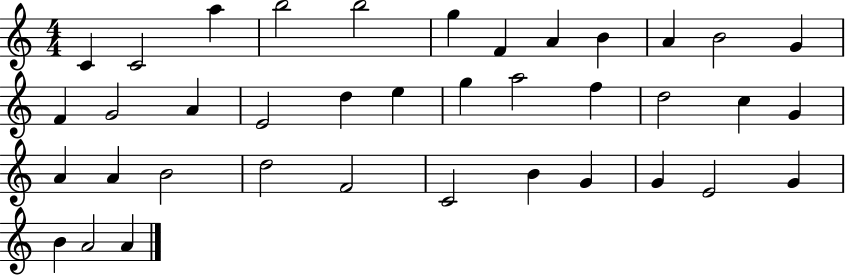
C4/q C4/h A5/q B5/h B5/h G5/q F4/q A4/q B4/q A4/q B4/h G4/q F4/q G4/h A4/q E4/h D5/q E5/q G5/q A5/h F5/q D5/h C5/q G4/q A4/q A4/q B4/h D5/h F4/h C4/h B4/q G4/q G4/q E4/h G4/q B4/q A4/h A4/q